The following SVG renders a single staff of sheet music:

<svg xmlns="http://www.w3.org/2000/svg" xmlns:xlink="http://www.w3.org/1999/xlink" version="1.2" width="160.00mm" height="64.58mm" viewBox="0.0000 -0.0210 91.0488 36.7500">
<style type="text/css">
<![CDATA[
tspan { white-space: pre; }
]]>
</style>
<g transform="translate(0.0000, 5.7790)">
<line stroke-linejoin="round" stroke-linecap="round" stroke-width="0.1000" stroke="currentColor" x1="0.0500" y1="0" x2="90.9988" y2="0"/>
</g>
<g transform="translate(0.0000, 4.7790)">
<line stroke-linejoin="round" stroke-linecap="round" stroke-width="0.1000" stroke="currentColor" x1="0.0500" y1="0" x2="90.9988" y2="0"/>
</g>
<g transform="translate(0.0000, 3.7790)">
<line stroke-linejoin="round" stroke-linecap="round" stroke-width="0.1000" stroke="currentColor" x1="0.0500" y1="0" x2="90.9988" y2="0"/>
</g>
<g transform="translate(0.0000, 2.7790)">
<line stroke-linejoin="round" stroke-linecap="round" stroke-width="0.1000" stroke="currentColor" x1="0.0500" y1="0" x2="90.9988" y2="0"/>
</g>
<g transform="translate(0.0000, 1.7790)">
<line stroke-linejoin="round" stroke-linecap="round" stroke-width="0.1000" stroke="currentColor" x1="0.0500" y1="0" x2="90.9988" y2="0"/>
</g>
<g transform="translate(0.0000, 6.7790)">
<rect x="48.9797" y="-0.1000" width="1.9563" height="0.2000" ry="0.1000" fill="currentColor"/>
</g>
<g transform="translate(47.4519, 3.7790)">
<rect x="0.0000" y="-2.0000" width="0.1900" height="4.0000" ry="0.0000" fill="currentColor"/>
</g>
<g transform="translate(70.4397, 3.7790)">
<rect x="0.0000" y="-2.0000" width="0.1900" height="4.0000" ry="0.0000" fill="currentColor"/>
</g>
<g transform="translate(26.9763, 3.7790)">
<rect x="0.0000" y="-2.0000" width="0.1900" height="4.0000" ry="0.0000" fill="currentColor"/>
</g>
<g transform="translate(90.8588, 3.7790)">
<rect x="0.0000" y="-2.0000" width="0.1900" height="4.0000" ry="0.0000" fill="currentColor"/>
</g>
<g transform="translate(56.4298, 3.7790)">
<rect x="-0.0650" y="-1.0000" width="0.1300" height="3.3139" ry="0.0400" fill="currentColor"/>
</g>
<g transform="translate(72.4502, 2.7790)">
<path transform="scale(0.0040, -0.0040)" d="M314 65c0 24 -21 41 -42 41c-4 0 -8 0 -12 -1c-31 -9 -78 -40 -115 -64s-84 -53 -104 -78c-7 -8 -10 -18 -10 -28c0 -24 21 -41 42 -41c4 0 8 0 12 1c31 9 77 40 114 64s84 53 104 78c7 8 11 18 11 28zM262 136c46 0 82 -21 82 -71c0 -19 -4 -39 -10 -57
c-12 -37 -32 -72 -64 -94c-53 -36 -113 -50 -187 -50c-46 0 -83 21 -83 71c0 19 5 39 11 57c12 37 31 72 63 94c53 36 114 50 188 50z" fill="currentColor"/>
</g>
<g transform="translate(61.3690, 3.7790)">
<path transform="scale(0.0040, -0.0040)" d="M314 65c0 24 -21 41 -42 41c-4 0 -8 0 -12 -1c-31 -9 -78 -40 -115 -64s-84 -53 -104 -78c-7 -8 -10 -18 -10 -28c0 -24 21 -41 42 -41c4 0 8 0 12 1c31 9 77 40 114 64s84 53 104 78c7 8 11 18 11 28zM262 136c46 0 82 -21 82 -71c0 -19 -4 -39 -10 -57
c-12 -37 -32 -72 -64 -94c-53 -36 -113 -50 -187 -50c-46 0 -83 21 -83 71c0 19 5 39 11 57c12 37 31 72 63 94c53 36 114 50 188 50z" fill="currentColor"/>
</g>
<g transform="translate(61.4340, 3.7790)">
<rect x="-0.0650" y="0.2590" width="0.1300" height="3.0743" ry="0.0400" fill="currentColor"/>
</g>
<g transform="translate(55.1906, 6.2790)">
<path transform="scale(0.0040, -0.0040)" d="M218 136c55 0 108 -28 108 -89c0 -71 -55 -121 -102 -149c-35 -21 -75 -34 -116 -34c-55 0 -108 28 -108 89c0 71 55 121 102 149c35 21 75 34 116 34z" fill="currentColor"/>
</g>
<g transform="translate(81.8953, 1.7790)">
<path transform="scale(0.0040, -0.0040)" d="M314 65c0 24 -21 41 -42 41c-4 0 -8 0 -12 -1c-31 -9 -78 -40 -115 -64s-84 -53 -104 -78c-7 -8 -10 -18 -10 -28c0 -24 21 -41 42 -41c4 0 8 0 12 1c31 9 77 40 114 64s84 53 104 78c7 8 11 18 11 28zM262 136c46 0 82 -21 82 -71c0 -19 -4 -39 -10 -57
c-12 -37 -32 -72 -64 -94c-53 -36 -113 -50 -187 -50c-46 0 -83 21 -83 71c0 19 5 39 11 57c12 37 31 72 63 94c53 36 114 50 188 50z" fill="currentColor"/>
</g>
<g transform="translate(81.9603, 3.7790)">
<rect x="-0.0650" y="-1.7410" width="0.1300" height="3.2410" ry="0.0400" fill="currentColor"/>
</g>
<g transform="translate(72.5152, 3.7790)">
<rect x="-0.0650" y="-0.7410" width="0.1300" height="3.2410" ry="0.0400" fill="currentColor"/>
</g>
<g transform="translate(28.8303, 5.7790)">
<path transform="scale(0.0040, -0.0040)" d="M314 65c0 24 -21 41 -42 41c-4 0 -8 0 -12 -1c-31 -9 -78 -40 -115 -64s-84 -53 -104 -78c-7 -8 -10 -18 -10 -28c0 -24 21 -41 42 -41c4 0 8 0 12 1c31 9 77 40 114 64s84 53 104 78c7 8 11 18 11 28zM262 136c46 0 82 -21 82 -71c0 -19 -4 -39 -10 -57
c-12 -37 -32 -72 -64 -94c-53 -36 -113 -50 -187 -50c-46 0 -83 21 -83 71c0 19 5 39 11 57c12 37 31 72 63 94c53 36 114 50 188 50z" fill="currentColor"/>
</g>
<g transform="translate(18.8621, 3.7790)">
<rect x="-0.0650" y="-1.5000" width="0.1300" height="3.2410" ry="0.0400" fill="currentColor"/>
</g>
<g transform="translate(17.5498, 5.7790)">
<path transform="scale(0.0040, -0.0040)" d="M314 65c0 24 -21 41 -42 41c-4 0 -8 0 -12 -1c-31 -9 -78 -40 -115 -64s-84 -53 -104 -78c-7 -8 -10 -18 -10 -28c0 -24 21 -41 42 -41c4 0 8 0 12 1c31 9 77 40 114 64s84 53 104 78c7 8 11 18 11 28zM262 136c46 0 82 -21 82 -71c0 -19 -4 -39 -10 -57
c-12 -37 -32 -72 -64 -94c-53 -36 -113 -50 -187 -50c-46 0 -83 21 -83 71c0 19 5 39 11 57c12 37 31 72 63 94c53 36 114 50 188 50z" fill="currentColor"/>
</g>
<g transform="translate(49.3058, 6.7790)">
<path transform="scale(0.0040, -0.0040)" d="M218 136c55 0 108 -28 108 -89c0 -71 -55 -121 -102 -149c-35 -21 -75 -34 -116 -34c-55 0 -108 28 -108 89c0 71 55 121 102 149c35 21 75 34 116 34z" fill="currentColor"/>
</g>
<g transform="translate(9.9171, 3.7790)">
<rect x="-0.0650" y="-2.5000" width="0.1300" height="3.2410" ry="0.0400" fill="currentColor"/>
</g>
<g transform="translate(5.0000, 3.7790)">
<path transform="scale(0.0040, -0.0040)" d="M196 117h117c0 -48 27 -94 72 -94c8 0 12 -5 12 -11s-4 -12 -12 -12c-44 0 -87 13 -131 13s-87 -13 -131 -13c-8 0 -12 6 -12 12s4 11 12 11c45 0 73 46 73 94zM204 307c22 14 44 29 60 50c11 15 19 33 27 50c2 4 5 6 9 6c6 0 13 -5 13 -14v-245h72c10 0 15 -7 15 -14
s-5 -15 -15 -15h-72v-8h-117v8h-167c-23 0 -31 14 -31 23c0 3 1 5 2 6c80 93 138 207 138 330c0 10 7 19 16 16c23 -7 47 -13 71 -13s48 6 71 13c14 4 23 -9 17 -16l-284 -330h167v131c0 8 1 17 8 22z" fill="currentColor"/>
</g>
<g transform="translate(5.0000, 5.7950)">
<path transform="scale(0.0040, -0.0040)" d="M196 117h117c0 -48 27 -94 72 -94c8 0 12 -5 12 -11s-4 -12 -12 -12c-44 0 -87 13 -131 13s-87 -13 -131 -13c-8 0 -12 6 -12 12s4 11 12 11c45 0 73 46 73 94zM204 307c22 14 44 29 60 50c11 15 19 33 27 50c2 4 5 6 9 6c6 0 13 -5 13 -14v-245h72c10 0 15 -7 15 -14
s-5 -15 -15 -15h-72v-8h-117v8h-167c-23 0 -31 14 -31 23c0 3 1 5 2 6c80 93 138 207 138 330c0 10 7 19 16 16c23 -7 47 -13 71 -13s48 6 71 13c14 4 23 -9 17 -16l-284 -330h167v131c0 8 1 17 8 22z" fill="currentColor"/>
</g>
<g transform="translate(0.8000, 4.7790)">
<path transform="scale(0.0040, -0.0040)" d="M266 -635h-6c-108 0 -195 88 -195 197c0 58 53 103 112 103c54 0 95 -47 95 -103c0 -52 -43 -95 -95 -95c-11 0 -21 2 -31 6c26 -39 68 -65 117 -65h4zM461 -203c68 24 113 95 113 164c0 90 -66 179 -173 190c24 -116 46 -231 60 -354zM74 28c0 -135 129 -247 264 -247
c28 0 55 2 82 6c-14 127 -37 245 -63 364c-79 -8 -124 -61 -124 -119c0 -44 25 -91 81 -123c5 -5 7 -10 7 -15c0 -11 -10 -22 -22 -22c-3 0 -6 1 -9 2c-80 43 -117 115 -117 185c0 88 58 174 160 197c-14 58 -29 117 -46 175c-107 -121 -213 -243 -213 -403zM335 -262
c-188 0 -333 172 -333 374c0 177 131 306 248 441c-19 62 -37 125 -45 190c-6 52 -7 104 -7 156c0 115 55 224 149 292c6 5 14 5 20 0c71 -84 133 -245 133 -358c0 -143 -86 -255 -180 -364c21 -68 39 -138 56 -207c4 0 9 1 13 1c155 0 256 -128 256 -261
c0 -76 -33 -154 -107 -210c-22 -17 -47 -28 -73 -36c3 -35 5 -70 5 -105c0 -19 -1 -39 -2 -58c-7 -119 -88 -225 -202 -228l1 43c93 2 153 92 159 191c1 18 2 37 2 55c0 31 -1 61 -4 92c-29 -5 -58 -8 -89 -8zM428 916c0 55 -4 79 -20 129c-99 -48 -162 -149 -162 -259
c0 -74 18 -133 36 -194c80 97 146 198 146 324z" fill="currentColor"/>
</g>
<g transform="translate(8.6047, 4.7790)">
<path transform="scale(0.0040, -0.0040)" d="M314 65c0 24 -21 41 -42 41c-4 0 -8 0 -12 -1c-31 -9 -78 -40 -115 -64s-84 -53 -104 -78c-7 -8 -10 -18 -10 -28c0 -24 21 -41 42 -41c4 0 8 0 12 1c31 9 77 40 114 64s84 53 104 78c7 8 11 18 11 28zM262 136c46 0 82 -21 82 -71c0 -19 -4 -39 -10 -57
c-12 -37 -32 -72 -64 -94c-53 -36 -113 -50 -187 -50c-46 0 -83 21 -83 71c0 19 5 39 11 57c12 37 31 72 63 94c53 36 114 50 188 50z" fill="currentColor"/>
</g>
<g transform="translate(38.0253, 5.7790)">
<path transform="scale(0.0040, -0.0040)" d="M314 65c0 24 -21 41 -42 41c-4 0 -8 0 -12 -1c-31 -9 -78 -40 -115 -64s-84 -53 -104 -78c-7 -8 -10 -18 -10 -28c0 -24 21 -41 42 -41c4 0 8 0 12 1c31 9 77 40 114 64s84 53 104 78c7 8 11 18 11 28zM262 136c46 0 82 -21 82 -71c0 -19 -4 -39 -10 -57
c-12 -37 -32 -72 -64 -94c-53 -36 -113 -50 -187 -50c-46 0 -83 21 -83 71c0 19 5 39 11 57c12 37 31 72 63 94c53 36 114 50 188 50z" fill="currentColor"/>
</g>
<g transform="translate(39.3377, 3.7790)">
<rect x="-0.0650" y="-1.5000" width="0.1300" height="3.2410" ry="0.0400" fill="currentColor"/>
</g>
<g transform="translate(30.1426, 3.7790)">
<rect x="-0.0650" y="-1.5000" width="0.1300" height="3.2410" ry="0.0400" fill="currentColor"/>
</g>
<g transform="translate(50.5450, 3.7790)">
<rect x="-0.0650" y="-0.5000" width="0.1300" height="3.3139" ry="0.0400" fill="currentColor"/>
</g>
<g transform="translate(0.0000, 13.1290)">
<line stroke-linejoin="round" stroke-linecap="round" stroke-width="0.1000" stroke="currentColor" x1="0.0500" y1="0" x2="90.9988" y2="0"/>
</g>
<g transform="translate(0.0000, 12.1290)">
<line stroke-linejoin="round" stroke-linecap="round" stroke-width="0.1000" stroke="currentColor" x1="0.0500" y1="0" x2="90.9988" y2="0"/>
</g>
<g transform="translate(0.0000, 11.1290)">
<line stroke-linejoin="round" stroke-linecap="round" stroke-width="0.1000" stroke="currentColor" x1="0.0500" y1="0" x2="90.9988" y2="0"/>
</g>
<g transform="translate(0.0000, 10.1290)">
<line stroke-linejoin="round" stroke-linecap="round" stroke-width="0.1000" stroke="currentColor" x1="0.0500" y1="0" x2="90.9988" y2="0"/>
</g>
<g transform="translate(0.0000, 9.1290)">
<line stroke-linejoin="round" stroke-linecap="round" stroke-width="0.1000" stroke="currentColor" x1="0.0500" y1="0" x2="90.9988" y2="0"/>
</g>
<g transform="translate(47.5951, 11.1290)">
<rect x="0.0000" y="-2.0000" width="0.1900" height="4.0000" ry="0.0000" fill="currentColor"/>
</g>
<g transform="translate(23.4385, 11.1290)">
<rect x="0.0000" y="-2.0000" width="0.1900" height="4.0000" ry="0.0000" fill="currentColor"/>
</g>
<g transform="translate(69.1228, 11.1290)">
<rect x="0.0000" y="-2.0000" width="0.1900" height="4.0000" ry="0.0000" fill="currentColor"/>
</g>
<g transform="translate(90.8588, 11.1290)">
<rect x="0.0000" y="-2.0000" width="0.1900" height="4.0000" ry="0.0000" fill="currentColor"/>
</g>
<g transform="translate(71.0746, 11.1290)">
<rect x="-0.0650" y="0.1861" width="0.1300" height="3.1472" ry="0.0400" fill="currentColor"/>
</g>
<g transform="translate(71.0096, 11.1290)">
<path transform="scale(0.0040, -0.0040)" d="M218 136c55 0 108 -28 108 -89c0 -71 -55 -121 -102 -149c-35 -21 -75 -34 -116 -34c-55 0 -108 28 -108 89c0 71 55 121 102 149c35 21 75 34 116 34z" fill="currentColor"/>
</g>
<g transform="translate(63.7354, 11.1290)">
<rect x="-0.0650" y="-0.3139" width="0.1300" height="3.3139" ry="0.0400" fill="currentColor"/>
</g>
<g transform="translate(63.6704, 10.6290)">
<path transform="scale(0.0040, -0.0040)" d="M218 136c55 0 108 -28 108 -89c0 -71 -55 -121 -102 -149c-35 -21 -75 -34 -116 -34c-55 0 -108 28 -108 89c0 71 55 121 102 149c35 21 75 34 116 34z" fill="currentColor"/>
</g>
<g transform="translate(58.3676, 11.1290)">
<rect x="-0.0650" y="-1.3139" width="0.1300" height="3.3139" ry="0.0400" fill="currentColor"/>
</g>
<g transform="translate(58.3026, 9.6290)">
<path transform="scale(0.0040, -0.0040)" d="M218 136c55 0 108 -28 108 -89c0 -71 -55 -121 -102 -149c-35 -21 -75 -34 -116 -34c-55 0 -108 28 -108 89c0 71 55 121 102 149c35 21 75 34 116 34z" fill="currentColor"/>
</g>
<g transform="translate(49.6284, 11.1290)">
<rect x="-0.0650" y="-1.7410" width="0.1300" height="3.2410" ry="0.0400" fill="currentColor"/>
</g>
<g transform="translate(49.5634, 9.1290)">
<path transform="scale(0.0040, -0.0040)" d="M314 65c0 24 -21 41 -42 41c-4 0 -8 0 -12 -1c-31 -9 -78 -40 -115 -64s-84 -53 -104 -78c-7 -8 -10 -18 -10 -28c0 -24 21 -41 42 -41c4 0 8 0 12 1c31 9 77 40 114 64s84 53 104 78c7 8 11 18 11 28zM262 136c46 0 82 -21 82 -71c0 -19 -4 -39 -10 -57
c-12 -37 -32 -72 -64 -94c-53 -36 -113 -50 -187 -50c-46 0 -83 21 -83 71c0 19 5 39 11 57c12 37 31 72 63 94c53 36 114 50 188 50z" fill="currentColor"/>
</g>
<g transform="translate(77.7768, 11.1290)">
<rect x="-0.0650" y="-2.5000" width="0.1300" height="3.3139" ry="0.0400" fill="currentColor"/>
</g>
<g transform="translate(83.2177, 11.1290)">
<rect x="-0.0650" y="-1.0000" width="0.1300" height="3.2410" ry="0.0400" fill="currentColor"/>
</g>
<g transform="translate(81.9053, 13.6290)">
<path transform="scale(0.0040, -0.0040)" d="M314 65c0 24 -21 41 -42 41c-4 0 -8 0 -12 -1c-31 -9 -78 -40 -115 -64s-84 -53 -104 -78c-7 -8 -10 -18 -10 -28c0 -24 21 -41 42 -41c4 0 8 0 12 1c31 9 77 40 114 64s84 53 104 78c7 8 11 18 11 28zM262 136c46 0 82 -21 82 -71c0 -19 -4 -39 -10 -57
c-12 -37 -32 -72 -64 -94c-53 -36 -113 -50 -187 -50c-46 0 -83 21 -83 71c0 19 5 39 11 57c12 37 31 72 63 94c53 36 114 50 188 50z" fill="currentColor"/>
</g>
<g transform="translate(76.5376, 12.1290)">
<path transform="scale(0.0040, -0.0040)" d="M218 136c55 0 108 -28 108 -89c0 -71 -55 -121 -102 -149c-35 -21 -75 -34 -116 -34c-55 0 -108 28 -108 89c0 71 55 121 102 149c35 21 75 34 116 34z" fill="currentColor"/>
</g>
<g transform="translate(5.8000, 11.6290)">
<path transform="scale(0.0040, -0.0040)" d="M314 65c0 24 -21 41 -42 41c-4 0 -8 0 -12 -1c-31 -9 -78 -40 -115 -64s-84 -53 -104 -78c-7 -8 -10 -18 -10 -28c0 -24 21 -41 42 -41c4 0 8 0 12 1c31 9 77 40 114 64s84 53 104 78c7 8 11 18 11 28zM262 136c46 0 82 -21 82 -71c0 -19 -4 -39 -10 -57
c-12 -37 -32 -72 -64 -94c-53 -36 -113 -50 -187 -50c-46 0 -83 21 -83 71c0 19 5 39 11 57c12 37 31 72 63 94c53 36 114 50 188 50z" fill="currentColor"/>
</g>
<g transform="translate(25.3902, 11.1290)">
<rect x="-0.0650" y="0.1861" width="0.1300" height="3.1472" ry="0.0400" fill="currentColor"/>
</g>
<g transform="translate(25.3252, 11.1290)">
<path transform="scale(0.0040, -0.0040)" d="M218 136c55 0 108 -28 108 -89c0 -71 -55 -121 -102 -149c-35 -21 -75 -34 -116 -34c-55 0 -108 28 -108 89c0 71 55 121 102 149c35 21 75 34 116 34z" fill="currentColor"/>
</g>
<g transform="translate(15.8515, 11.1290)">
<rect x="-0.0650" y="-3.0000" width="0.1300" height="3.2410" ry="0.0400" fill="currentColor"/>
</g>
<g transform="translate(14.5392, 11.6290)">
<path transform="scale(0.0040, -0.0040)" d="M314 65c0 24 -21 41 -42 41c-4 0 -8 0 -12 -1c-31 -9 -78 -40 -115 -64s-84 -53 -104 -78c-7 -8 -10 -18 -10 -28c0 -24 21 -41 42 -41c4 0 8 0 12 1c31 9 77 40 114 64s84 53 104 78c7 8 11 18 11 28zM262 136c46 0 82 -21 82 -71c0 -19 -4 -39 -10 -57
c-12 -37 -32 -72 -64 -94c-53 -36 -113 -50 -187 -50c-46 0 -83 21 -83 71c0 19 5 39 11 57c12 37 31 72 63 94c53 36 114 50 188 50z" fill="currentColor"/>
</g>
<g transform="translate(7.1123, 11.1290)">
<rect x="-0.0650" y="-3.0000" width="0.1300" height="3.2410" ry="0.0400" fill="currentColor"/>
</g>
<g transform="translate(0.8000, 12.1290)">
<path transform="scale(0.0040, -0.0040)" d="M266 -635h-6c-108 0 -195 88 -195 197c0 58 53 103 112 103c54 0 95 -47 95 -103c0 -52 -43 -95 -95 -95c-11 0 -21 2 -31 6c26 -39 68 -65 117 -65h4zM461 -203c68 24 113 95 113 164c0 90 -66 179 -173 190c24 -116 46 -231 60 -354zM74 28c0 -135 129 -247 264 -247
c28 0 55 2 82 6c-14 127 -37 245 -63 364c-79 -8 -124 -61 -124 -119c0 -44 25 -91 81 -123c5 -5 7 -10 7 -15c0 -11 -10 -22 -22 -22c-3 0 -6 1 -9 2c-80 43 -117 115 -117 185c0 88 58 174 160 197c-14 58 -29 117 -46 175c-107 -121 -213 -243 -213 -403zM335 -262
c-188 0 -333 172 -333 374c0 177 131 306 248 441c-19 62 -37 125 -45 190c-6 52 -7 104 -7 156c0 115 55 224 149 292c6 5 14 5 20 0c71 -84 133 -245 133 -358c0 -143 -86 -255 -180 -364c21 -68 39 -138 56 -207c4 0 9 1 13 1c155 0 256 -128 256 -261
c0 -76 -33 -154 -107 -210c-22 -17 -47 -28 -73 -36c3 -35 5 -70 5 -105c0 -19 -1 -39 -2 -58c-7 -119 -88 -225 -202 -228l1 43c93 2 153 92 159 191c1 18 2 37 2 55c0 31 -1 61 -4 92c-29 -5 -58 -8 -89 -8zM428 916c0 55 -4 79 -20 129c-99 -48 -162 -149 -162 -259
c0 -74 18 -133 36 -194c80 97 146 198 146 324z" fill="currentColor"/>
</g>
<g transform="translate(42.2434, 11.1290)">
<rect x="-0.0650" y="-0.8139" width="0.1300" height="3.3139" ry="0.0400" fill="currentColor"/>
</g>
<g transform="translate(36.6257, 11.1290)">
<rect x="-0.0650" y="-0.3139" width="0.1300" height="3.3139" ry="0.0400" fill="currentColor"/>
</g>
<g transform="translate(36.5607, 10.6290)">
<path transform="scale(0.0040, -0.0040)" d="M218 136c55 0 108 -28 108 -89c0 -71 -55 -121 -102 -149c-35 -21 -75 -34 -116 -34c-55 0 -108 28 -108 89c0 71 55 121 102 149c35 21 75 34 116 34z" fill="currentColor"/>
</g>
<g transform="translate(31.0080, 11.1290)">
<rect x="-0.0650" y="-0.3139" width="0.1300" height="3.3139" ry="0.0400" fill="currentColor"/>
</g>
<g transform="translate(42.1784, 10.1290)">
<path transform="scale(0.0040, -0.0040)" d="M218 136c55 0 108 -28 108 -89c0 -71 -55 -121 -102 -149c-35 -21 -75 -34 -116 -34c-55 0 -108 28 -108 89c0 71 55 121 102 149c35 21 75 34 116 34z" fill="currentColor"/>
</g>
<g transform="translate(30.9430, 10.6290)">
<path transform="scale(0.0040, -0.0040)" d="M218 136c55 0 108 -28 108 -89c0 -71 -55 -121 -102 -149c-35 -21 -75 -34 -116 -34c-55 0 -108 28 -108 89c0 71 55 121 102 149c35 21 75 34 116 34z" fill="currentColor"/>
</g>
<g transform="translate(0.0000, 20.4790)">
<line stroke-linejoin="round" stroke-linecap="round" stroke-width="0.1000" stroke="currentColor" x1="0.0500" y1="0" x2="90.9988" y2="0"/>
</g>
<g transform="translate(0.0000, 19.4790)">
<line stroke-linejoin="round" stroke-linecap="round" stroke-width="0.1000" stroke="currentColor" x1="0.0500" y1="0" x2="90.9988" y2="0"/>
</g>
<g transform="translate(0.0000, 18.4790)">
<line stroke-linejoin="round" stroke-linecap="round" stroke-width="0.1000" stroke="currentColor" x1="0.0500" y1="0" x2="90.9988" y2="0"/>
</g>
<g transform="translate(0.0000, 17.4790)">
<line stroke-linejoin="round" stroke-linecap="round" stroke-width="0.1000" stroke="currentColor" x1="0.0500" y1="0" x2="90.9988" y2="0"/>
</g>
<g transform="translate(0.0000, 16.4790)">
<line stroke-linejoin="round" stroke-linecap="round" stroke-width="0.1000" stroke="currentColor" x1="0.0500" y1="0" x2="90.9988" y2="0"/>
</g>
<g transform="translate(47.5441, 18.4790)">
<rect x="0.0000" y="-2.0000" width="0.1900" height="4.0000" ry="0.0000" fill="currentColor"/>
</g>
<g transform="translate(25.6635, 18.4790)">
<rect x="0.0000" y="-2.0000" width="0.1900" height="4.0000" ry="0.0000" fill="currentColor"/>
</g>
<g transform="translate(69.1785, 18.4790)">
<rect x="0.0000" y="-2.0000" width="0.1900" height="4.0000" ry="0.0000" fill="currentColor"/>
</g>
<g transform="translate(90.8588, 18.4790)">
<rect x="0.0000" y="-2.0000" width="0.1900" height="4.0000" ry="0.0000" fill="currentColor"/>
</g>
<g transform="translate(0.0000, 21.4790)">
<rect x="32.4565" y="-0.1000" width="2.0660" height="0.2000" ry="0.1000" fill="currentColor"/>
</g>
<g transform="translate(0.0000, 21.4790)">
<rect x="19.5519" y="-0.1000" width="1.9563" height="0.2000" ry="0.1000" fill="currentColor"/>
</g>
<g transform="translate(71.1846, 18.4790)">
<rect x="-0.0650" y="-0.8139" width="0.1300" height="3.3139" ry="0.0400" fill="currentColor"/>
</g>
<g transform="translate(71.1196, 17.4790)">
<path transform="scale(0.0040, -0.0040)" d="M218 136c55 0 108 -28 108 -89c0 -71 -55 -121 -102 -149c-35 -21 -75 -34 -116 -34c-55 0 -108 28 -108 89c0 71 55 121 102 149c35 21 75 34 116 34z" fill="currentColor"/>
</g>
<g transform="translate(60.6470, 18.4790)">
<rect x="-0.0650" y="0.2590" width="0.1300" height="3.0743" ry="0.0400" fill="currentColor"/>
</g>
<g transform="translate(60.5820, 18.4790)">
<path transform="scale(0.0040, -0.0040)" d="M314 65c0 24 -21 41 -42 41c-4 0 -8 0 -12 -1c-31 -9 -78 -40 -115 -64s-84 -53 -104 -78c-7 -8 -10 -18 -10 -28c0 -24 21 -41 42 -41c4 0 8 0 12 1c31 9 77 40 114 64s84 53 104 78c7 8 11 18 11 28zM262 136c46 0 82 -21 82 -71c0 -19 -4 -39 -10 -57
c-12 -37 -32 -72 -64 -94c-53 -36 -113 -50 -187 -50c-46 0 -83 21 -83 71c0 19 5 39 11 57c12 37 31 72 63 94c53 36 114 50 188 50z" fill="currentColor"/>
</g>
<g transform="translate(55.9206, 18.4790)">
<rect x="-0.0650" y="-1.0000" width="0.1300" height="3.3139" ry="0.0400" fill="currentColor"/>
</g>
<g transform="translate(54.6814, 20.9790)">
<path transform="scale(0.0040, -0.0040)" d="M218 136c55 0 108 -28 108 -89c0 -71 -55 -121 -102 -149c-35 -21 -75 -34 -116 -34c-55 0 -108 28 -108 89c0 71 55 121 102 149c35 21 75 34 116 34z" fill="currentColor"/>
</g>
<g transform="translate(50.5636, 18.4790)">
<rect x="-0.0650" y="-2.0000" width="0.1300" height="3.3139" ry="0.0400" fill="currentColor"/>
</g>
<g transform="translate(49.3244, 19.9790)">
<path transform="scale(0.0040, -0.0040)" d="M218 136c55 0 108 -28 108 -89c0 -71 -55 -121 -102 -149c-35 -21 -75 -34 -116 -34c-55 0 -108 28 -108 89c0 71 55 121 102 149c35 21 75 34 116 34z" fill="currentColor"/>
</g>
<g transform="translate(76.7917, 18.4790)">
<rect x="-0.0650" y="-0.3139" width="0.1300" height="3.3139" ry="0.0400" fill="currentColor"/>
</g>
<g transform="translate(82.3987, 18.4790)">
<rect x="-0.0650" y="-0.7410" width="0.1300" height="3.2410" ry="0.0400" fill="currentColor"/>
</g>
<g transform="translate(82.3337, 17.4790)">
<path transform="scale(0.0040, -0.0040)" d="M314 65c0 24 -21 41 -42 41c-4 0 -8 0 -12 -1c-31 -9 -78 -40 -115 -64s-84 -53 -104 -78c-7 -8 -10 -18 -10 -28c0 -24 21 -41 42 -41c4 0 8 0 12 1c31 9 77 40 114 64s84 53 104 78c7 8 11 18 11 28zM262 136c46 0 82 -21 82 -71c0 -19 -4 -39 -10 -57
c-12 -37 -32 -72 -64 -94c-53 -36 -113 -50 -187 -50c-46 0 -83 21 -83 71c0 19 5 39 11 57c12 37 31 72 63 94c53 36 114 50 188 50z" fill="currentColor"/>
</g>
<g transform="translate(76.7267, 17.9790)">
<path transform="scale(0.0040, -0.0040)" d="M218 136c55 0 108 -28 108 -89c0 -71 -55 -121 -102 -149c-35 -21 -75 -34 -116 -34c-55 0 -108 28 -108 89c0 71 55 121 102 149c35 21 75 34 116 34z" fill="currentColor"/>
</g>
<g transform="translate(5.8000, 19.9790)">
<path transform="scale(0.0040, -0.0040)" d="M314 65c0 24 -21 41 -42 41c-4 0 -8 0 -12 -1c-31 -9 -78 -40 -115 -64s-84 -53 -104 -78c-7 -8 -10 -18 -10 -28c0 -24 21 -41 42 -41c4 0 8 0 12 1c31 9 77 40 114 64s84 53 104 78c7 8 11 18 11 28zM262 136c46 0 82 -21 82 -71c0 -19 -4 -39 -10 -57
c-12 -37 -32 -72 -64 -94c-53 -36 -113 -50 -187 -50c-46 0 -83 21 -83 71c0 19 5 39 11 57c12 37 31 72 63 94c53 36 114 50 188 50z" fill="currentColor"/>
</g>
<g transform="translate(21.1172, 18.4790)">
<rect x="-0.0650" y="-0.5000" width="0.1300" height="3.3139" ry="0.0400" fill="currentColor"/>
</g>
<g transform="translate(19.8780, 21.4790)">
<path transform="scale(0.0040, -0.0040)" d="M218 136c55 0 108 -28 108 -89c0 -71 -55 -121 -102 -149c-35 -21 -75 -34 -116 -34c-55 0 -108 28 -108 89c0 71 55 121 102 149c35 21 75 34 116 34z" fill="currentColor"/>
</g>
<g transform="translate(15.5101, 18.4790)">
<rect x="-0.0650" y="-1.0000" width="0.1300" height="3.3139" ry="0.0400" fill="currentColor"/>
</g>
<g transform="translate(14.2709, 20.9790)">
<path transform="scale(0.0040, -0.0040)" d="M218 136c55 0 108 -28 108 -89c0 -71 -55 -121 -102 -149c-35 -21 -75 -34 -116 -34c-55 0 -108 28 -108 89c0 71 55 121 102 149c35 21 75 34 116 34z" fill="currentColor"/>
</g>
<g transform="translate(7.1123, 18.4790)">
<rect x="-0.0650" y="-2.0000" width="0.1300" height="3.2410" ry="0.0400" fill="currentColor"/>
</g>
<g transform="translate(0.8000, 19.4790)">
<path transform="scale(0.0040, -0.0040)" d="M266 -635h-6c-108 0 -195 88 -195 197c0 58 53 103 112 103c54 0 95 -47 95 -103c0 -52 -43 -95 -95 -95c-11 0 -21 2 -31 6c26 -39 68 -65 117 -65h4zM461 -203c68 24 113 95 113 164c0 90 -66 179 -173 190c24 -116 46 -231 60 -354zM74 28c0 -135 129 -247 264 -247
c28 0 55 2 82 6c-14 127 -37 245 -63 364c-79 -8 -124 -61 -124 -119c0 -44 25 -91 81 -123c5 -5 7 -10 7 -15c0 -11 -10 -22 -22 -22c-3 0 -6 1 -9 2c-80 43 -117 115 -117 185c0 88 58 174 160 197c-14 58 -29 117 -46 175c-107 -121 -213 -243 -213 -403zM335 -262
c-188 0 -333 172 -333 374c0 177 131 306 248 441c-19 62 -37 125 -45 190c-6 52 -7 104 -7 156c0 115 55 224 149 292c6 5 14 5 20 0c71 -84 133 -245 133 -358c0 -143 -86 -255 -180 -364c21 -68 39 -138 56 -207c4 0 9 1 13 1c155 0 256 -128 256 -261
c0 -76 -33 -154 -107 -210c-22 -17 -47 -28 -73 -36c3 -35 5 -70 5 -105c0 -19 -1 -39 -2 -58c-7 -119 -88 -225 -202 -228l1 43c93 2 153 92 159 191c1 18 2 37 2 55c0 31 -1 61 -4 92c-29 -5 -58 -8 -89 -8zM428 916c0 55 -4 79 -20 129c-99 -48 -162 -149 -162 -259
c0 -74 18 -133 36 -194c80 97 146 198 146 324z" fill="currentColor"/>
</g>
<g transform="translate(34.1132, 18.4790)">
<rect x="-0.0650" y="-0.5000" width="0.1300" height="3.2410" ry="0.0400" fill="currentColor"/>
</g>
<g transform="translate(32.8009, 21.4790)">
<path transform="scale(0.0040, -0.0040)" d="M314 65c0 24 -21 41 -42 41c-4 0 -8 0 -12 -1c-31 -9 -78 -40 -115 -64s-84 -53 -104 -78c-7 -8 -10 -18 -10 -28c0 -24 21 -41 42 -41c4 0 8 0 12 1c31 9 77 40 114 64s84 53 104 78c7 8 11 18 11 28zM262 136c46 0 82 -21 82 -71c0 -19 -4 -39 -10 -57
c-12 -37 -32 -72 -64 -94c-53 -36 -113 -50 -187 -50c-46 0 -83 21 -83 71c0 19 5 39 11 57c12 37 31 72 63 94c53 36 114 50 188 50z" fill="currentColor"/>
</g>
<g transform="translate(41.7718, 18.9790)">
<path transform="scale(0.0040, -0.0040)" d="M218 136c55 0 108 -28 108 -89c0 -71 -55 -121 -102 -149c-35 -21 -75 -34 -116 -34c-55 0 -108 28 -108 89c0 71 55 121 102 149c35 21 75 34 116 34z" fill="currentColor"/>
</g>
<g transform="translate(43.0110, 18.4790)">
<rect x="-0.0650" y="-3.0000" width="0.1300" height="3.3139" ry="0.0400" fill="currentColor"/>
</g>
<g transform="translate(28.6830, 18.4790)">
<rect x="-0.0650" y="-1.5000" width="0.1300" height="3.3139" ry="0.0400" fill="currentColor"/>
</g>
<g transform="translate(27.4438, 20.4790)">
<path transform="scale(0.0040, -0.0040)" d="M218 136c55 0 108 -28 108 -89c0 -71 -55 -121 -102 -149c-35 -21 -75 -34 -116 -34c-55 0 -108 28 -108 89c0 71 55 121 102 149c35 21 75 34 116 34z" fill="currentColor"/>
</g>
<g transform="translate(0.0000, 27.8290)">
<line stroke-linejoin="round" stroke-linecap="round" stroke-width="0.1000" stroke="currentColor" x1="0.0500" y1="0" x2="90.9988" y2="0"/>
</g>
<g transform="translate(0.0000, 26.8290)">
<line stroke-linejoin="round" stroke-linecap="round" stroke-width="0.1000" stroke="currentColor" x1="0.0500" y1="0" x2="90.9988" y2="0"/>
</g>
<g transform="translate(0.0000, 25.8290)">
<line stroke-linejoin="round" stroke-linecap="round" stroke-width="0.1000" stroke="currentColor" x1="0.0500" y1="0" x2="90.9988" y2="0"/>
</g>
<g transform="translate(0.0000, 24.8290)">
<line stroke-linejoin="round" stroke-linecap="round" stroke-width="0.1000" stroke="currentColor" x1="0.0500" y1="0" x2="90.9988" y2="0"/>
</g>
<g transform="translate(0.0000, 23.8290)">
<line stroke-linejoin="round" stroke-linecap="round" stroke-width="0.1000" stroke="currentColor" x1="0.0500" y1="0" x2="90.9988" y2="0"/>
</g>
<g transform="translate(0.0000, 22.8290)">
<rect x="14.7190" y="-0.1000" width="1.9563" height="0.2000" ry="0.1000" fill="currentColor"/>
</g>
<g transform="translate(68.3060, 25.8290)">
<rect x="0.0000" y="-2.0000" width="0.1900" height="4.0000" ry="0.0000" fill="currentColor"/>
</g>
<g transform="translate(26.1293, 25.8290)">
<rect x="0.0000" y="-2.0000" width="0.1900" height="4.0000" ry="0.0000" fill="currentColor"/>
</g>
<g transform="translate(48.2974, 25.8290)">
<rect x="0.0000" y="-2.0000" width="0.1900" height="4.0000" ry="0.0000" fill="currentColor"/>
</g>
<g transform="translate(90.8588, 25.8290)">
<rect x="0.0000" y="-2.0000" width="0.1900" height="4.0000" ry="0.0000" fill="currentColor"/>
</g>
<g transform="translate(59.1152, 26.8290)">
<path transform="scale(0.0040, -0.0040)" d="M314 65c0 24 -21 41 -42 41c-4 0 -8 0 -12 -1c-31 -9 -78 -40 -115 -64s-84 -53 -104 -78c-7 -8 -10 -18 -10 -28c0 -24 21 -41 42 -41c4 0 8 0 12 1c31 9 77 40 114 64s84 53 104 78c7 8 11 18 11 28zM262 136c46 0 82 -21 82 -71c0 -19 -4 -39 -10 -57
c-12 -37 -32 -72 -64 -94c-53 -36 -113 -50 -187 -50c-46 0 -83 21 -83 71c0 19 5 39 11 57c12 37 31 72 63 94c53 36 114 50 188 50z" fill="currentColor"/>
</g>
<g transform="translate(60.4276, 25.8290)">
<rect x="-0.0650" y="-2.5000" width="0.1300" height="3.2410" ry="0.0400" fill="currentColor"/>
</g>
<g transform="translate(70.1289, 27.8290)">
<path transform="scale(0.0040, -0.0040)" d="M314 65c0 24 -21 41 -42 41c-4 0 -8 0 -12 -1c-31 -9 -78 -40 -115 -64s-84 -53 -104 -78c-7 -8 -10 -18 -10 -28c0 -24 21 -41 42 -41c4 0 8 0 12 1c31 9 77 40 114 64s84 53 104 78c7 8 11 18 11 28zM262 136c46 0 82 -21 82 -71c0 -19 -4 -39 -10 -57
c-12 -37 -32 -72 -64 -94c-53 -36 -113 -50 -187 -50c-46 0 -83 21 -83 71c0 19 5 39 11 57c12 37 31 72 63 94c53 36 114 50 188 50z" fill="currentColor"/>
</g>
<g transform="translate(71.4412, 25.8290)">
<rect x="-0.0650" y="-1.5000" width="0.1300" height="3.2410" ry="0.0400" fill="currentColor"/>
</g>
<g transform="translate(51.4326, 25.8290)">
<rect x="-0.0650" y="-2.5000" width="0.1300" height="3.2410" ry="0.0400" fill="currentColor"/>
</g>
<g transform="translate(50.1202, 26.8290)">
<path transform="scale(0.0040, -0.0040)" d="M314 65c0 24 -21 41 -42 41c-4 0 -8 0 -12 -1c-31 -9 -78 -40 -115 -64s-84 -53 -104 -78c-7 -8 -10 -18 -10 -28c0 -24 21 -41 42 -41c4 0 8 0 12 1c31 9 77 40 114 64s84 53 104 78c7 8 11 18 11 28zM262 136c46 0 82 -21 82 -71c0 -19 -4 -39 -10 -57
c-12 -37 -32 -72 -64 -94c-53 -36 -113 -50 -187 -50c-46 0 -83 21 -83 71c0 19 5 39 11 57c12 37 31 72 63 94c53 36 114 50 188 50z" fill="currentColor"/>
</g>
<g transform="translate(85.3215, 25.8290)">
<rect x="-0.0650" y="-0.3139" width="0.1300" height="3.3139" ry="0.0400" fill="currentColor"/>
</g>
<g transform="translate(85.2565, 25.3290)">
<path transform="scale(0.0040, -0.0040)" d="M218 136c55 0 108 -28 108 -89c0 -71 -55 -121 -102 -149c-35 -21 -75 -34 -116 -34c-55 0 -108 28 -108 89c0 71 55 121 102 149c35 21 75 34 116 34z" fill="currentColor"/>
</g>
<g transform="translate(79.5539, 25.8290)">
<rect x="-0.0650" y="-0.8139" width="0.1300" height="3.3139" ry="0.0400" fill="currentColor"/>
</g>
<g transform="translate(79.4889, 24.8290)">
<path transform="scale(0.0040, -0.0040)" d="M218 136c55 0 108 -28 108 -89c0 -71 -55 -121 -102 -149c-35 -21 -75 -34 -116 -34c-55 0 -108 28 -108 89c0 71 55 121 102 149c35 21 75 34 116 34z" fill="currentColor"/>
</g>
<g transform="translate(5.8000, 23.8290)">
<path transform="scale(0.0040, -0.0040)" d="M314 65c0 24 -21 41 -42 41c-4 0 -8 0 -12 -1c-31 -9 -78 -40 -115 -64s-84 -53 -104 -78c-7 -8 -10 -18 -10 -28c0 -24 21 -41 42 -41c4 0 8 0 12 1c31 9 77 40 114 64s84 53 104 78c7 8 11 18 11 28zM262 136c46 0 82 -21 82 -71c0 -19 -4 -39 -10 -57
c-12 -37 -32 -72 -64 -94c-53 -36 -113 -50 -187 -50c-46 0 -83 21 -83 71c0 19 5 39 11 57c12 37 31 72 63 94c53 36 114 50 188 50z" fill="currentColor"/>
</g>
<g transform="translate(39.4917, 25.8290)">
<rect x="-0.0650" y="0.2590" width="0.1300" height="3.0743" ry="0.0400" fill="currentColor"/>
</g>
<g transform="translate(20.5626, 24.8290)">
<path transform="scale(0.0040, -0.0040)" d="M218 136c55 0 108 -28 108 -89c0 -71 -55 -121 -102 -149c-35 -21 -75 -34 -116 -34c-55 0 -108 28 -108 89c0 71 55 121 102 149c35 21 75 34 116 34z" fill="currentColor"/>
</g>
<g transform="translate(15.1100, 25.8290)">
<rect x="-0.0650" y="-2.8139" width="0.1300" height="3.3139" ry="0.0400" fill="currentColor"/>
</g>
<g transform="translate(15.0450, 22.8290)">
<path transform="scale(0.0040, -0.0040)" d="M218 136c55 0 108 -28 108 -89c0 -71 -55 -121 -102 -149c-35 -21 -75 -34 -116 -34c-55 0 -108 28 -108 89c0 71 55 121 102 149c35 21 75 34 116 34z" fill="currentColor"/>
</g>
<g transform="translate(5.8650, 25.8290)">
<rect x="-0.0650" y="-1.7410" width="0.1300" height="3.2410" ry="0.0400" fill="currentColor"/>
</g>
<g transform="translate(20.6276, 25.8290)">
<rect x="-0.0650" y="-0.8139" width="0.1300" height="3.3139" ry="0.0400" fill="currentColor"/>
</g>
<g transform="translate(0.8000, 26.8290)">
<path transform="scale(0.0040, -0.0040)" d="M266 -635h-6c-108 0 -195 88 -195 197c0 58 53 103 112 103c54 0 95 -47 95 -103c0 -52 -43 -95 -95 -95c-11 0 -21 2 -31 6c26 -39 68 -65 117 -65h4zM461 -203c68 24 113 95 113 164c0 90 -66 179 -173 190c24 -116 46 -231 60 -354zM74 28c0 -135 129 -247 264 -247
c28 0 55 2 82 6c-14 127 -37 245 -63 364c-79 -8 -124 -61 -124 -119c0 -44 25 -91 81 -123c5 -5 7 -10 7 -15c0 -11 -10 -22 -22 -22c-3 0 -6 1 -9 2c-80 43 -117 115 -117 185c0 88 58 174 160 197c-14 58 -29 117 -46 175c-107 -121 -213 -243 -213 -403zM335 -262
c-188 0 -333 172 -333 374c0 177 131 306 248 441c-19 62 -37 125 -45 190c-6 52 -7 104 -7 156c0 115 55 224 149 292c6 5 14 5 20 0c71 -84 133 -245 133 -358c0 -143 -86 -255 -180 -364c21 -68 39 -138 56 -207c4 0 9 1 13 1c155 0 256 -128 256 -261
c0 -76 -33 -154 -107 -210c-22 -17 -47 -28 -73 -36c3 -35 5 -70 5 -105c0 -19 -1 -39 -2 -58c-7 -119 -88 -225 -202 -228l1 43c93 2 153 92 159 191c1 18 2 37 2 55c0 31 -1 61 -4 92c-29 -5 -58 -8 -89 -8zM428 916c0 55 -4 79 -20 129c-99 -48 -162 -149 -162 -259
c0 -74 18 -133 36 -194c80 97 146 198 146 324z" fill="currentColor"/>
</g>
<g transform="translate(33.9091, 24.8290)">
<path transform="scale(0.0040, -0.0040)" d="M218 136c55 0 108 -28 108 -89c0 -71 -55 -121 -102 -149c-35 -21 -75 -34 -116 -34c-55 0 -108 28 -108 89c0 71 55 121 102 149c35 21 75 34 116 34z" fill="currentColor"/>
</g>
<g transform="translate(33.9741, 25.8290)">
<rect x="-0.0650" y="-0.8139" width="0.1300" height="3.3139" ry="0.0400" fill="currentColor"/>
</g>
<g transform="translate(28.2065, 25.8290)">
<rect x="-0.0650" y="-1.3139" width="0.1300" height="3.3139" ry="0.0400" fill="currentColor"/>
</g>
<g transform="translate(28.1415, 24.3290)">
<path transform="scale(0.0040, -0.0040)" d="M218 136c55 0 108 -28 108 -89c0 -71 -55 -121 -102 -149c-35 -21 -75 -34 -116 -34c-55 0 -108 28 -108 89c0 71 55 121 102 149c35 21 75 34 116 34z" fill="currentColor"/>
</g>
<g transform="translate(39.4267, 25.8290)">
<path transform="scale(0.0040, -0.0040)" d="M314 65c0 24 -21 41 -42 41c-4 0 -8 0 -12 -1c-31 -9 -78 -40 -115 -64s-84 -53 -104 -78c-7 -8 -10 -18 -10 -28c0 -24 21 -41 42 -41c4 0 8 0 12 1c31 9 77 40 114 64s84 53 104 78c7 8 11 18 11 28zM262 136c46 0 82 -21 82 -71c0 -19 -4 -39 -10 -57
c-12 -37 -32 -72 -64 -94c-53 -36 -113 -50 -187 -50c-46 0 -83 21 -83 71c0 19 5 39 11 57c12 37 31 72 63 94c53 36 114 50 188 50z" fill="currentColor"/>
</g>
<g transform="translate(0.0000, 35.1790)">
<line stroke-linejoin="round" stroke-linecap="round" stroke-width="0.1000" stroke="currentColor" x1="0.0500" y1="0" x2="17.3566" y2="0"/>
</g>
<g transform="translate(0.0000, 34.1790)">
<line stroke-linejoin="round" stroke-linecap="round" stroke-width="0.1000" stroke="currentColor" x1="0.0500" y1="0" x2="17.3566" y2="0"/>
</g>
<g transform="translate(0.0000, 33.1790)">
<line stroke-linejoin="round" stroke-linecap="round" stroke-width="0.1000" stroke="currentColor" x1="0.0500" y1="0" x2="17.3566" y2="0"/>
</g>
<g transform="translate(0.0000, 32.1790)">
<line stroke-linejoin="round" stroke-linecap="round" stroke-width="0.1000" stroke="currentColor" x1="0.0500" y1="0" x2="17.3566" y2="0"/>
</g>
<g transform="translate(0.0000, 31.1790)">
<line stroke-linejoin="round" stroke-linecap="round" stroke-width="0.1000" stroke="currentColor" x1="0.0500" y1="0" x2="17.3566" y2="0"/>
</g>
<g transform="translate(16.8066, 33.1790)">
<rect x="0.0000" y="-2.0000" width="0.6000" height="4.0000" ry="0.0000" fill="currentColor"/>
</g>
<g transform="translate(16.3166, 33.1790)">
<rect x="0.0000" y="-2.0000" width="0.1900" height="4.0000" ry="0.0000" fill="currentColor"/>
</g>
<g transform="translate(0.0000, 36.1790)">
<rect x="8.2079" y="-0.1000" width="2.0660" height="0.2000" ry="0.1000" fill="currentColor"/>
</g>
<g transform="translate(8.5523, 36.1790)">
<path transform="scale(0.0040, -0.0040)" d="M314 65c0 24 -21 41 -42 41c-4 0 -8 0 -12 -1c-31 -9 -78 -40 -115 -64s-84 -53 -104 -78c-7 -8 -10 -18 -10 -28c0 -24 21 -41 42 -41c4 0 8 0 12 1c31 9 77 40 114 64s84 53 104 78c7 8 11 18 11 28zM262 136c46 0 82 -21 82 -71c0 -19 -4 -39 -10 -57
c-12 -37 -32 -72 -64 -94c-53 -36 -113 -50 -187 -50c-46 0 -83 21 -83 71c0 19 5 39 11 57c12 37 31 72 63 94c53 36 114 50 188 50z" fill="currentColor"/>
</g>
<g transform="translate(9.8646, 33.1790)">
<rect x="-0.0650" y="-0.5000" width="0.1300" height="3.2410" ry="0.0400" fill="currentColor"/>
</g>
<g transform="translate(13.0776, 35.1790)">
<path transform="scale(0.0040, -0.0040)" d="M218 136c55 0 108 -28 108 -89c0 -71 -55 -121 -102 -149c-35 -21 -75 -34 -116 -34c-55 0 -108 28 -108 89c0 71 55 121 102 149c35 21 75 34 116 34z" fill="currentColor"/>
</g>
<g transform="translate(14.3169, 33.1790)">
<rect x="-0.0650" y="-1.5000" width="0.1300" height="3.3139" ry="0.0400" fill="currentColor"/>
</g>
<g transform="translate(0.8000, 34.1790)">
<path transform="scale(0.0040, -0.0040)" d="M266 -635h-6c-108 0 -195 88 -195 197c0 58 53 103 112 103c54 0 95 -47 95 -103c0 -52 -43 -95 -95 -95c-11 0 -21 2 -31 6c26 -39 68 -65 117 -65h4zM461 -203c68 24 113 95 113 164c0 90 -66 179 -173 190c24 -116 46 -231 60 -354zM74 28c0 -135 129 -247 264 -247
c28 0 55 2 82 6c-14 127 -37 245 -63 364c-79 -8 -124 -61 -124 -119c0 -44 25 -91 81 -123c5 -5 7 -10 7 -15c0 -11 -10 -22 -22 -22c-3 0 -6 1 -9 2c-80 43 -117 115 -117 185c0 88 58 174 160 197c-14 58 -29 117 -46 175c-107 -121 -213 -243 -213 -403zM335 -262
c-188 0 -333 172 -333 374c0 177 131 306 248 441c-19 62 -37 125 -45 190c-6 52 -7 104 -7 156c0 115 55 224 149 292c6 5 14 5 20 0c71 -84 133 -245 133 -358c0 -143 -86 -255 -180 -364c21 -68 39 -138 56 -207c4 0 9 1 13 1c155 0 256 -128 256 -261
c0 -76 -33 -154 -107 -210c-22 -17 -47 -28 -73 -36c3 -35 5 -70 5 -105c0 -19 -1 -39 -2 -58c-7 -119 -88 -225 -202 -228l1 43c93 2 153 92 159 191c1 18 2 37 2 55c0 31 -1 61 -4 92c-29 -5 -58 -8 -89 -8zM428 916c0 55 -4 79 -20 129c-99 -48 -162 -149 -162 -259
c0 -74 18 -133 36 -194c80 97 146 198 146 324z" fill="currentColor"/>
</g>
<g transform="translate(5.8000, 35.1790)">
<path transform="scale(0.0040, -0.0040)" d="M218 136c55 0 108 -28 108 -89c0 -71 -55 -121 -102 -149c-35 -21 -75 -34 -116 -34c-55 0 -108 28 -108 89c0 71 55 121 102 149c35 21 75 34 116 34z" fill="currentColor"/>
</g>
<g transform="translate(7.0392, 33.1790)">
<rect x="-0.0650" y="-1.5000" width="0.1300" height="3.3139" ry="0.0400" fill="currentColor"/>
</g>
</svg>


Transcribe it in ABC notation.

X:1
T:
M:4/4
L:1/8
K:C
G4 E4 | E4 E4 | C2 D2 B4 | d4 f4 |
A4 A4 | B2 c2 c2 d2 | f4 e2 c2 | B2 G2 D4 |
F4 D2 C2 | E2 C4 A2 | F2 D2 B4 | d2 c2 d4 |
f4 a2 d2 | e2 d2 B4 | G4 G4 | E4 d2 c2 |
E2 C4 E2 |]